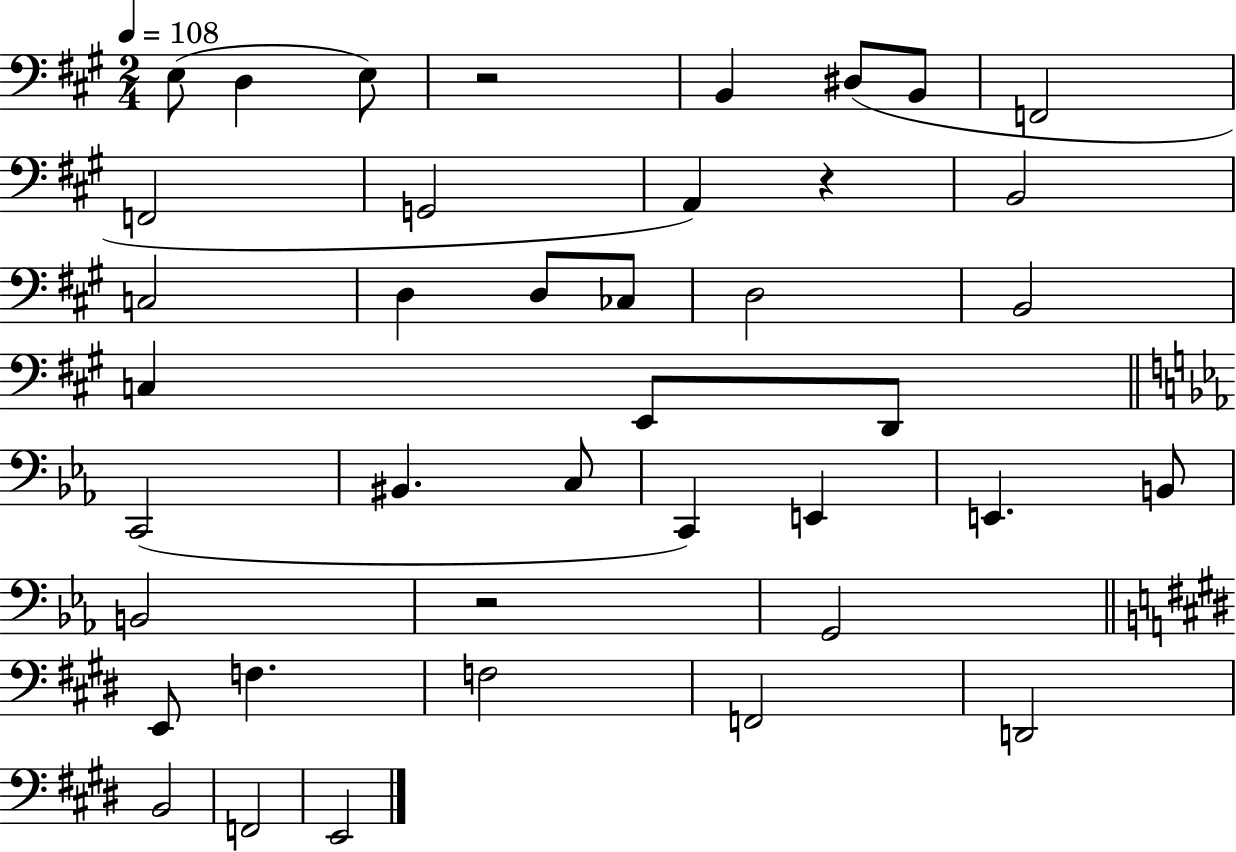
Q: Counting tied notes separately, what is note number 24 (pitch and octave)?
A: C2